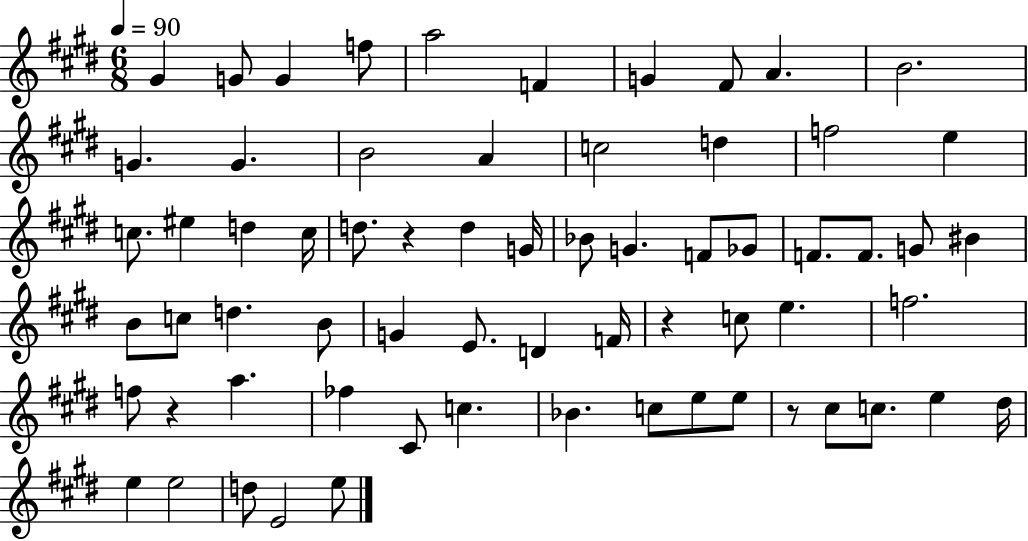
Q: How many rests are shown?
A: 4